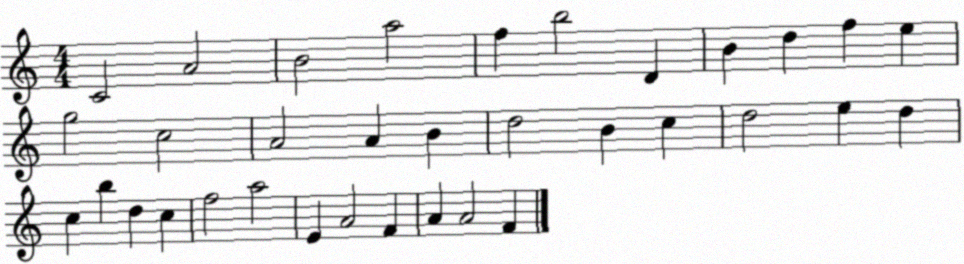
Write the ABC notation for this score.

X:1
T:
M:4/4
L:1/8
K:C
C4 A4 | B4 a4 | f2 b4 D2 | B2 d2 f2 e2 |
g4 c4 | A4 A2 B2 | d4 B2 c2 | d4 e2 d2 |
c2 b2 d2 c2 | f4 a4 | E2 A4 F2 | A2 A4 F2 |]